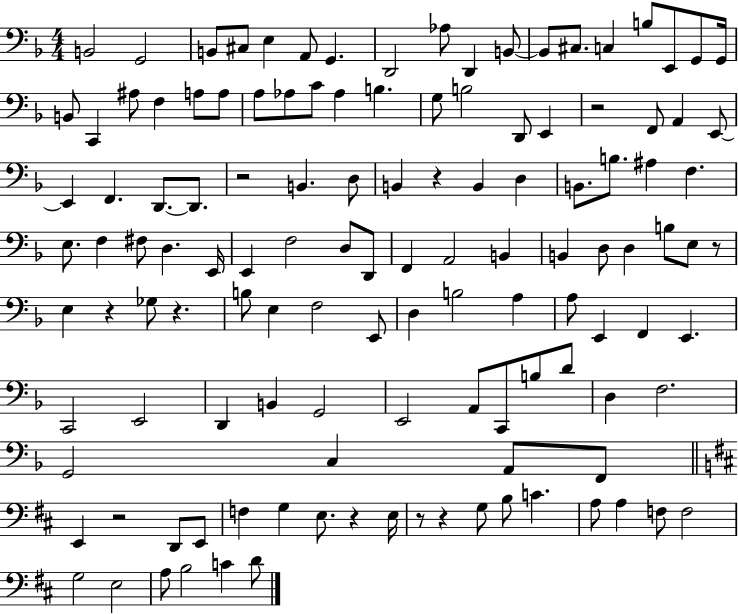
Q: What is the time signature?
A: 4/4